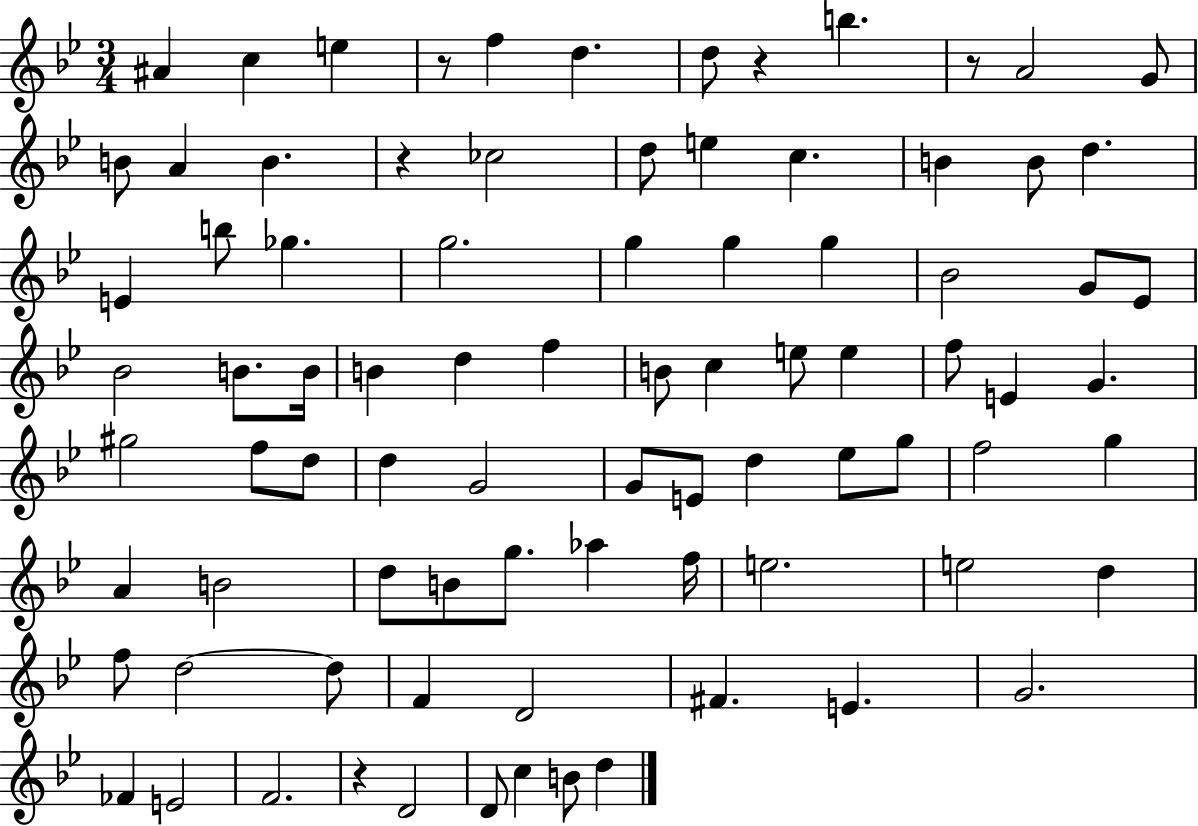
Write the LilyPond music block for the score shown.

{
  \clef treble
  \numericTimeSignature
  \time 3/4
  \key bes \major
  ais'4 c''4 e''4 | r8 f''4 d''4. | d''8 r4 b''4. | r8 a'2 g'8 | \break b'8 a'4 b'4. | r4 ces''2 | d''8 e''4 c''4. | b'4 b'8 d''4. | \break e'4 b''8 ges''4. | g''2. | g''4 g''4 g''4 | bes'2 g'8 ees'8 | \break bes'2 b'8. b'16 | b'4 d''4 f''4 | b'8 c''4 e''8 e''4 | f''8 e'4 g'4. | \break gis''2 f''8 d''8 | d''4 g'2 | g'8 e'8 d''4 ees''8 g''8 | f''2 g''4 | \break a'4 b'2 | d''8 b'8 g''8. aes''4 f''16 | e''2. | e''2 d''4 | \break f''8 d''2~ d''8 | f'4 d'2 | fis'4. e'4. | g'2. | \break fes'4 e'2 | f'2. | r4 d'2 | d'8 c''4 b'8 d''4 | \break \bar "|."
}